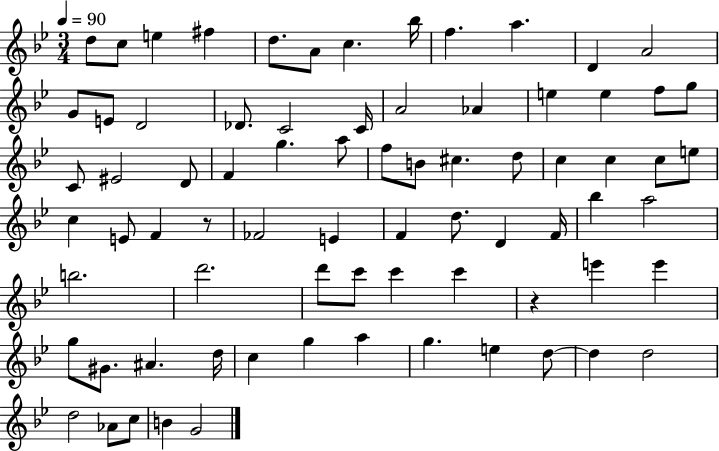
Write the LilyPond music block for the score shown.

{
  \clef treble
  \numericTimeSignature
  \time 3/4
  \key bes \major
  \tempo 4 = 90
  d''8 c''8 e''4 fis''4 | d''8. a'8 c''4. bes''16 | f''4. a''4. | d'4 a'2 | \break g'8 e'8 d'2 | des'8. c'2 c'16 | a'2 aes'4 | e''4 e''4 f''8 g''8 | \break c'8 eis'2 d'8 | f'4 g''4. a''8 | f''8 b'8 cis''4. d''8 | c''4 c''4 c''8 e''8 | \break c''4 e'8 f'4 r8 | fes'2 e'4 | f'4 d''8. d'4 f'16 | bes''4 a''2 | \break b''2. | d'''2. | d'''8 c'''8 c'''4 c'''4 | r4 e'''4 e'''4 | \break g''8 gis'8. ais'4. d''16 | c''4 g''4 a''4 | g''4. e''4 d''8~ | d''4 d''2 | \break d''2 aes'8 c''8 | b'4 g'2 | \bar "|."
}